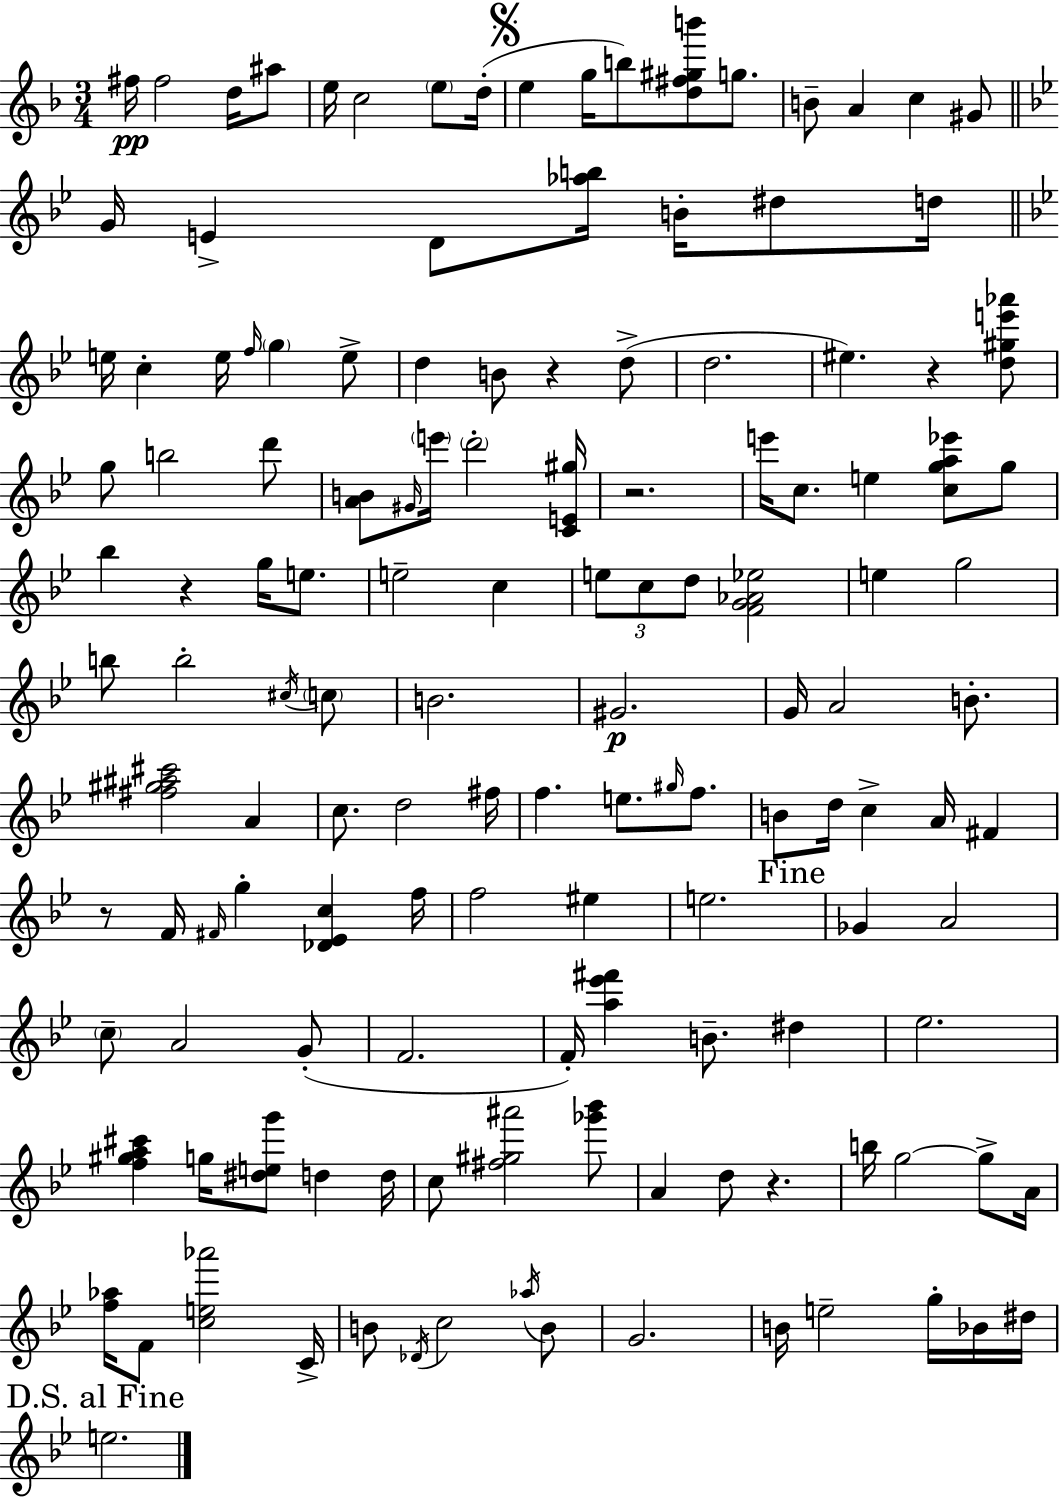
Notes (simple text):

F#5/s F#5/h D5/s A#5/e E5/s C5/h E5/e D5/s E5/q G5/s B5/e [D5,F#5,G#5,B6]/e G5/e. B4/e A4/q C5/q G#4/e G4/s E4/q D4/e [Ab5,B5]/s B4/s D#5/e D5/s E5/s C5/q E5/s {F5/s} G5/q E5/e D5/q B4/e R/q D5/e D5/h. E#5/q. R/q [D5,G#5,E6,Ab6]/e G5/e B5/h D6/e [A4,B4]/e {G#4/s} E6/s D6/h [C4,E4,G#5]/s R/h. E6/s C5/e. E5/q [C5,G5,A5,Eb6]/e G5/e Bb5/q R/q G5/s E5/e. E5/h C5/q 3(E5/e C5/e D5/e) [F4,G4,Ab4,Eb5]/h E5/q G5/h B5/e B5/h {C#5/s} C5/e B4/h. G#4/h. G4/s A4/h B4/e. [F#5,G#5,A#5,C#6]/h A4/q C5/e. D5/h F#5/s F5/q. E5/e. {G#5/s} F5/e. B4/e D5/s C5/q A4/s F#4/q R/e F4/s {F#4/s} G5/q [Db4,Eb4,C5]/q F5/s F5/h E#5/q E5/h. Gb4/q A4/h C5/e A4/h G4/e F4/h. F4/s [A5,Eb6,F#6]/q B4/e. D#5/q Eb5/h. [F5,G#5,A5,C#6]/q G5/s [D#5,E5,G6]/e D5/q D5/s C5/e [F#5,G#5,A#6]/h [Gb6,Bb6]/e A4/q D5/e R/q. B5/s G5/h G5/e A4/s [F5,Ab5]/s F4/e [C5,E5,Ab6]/h C4/s B4/e {Db4/s} C5/h {Ab5/s} B4/e G4/h. B4/s E5/h G5/s Bb4/s D#5/s E5/h.